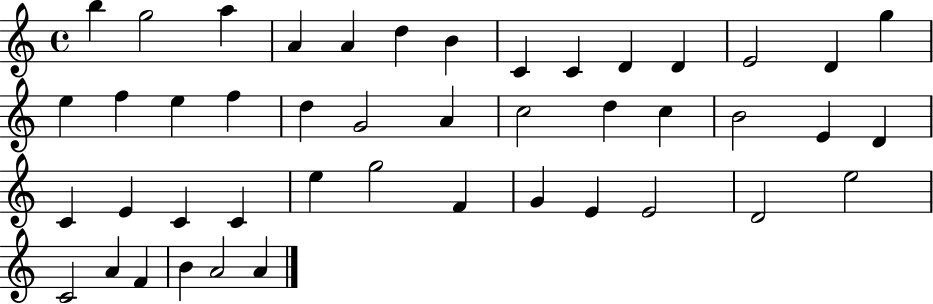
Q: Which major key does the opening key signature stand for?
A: C major